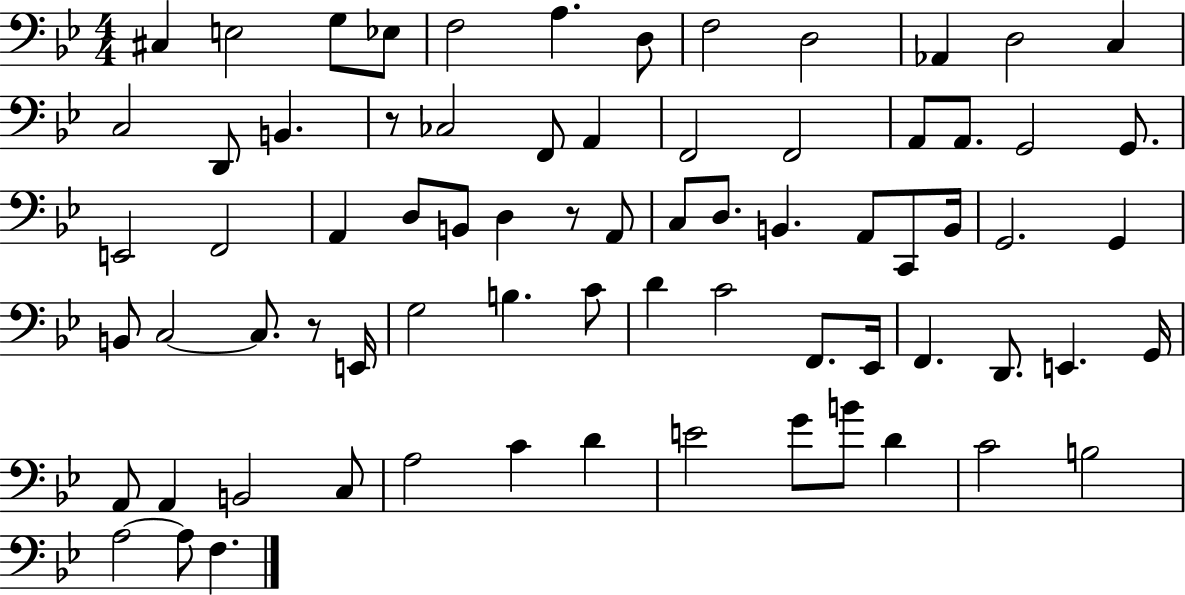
{
  \clef bass
  \numericTimeSignature
  \time 4/4
  \key bes \major
  cis4 e2 g8 ees8 | f2 a4. d8 | f2 d2 | aes,4 d2 c4 | \break c2 d,8 b,4. | r8 ces2 f,8 a,4 | f,2 f,2 | a,8 a,8. g,2 g,8. | \break e,2 f,2 | a,4 d8 b,8 d4 r8 a,8 | c8 d8. b,4. a,8 c,8 b,16 | g,2. g,4 | \break b,8 c2~ c8. r8 e,16 | g2 b4. c'8 | d'4 c'2 f,8. ees,16 | f,4. d,8. e,4. g,16 | \break a,8 a,4 b,2 c8 | a2 c'4 d'4 | e'2 g'8 b'8 d'4 | c'2 b2 | \break a2~ a8 f4. | \bar "|."
}